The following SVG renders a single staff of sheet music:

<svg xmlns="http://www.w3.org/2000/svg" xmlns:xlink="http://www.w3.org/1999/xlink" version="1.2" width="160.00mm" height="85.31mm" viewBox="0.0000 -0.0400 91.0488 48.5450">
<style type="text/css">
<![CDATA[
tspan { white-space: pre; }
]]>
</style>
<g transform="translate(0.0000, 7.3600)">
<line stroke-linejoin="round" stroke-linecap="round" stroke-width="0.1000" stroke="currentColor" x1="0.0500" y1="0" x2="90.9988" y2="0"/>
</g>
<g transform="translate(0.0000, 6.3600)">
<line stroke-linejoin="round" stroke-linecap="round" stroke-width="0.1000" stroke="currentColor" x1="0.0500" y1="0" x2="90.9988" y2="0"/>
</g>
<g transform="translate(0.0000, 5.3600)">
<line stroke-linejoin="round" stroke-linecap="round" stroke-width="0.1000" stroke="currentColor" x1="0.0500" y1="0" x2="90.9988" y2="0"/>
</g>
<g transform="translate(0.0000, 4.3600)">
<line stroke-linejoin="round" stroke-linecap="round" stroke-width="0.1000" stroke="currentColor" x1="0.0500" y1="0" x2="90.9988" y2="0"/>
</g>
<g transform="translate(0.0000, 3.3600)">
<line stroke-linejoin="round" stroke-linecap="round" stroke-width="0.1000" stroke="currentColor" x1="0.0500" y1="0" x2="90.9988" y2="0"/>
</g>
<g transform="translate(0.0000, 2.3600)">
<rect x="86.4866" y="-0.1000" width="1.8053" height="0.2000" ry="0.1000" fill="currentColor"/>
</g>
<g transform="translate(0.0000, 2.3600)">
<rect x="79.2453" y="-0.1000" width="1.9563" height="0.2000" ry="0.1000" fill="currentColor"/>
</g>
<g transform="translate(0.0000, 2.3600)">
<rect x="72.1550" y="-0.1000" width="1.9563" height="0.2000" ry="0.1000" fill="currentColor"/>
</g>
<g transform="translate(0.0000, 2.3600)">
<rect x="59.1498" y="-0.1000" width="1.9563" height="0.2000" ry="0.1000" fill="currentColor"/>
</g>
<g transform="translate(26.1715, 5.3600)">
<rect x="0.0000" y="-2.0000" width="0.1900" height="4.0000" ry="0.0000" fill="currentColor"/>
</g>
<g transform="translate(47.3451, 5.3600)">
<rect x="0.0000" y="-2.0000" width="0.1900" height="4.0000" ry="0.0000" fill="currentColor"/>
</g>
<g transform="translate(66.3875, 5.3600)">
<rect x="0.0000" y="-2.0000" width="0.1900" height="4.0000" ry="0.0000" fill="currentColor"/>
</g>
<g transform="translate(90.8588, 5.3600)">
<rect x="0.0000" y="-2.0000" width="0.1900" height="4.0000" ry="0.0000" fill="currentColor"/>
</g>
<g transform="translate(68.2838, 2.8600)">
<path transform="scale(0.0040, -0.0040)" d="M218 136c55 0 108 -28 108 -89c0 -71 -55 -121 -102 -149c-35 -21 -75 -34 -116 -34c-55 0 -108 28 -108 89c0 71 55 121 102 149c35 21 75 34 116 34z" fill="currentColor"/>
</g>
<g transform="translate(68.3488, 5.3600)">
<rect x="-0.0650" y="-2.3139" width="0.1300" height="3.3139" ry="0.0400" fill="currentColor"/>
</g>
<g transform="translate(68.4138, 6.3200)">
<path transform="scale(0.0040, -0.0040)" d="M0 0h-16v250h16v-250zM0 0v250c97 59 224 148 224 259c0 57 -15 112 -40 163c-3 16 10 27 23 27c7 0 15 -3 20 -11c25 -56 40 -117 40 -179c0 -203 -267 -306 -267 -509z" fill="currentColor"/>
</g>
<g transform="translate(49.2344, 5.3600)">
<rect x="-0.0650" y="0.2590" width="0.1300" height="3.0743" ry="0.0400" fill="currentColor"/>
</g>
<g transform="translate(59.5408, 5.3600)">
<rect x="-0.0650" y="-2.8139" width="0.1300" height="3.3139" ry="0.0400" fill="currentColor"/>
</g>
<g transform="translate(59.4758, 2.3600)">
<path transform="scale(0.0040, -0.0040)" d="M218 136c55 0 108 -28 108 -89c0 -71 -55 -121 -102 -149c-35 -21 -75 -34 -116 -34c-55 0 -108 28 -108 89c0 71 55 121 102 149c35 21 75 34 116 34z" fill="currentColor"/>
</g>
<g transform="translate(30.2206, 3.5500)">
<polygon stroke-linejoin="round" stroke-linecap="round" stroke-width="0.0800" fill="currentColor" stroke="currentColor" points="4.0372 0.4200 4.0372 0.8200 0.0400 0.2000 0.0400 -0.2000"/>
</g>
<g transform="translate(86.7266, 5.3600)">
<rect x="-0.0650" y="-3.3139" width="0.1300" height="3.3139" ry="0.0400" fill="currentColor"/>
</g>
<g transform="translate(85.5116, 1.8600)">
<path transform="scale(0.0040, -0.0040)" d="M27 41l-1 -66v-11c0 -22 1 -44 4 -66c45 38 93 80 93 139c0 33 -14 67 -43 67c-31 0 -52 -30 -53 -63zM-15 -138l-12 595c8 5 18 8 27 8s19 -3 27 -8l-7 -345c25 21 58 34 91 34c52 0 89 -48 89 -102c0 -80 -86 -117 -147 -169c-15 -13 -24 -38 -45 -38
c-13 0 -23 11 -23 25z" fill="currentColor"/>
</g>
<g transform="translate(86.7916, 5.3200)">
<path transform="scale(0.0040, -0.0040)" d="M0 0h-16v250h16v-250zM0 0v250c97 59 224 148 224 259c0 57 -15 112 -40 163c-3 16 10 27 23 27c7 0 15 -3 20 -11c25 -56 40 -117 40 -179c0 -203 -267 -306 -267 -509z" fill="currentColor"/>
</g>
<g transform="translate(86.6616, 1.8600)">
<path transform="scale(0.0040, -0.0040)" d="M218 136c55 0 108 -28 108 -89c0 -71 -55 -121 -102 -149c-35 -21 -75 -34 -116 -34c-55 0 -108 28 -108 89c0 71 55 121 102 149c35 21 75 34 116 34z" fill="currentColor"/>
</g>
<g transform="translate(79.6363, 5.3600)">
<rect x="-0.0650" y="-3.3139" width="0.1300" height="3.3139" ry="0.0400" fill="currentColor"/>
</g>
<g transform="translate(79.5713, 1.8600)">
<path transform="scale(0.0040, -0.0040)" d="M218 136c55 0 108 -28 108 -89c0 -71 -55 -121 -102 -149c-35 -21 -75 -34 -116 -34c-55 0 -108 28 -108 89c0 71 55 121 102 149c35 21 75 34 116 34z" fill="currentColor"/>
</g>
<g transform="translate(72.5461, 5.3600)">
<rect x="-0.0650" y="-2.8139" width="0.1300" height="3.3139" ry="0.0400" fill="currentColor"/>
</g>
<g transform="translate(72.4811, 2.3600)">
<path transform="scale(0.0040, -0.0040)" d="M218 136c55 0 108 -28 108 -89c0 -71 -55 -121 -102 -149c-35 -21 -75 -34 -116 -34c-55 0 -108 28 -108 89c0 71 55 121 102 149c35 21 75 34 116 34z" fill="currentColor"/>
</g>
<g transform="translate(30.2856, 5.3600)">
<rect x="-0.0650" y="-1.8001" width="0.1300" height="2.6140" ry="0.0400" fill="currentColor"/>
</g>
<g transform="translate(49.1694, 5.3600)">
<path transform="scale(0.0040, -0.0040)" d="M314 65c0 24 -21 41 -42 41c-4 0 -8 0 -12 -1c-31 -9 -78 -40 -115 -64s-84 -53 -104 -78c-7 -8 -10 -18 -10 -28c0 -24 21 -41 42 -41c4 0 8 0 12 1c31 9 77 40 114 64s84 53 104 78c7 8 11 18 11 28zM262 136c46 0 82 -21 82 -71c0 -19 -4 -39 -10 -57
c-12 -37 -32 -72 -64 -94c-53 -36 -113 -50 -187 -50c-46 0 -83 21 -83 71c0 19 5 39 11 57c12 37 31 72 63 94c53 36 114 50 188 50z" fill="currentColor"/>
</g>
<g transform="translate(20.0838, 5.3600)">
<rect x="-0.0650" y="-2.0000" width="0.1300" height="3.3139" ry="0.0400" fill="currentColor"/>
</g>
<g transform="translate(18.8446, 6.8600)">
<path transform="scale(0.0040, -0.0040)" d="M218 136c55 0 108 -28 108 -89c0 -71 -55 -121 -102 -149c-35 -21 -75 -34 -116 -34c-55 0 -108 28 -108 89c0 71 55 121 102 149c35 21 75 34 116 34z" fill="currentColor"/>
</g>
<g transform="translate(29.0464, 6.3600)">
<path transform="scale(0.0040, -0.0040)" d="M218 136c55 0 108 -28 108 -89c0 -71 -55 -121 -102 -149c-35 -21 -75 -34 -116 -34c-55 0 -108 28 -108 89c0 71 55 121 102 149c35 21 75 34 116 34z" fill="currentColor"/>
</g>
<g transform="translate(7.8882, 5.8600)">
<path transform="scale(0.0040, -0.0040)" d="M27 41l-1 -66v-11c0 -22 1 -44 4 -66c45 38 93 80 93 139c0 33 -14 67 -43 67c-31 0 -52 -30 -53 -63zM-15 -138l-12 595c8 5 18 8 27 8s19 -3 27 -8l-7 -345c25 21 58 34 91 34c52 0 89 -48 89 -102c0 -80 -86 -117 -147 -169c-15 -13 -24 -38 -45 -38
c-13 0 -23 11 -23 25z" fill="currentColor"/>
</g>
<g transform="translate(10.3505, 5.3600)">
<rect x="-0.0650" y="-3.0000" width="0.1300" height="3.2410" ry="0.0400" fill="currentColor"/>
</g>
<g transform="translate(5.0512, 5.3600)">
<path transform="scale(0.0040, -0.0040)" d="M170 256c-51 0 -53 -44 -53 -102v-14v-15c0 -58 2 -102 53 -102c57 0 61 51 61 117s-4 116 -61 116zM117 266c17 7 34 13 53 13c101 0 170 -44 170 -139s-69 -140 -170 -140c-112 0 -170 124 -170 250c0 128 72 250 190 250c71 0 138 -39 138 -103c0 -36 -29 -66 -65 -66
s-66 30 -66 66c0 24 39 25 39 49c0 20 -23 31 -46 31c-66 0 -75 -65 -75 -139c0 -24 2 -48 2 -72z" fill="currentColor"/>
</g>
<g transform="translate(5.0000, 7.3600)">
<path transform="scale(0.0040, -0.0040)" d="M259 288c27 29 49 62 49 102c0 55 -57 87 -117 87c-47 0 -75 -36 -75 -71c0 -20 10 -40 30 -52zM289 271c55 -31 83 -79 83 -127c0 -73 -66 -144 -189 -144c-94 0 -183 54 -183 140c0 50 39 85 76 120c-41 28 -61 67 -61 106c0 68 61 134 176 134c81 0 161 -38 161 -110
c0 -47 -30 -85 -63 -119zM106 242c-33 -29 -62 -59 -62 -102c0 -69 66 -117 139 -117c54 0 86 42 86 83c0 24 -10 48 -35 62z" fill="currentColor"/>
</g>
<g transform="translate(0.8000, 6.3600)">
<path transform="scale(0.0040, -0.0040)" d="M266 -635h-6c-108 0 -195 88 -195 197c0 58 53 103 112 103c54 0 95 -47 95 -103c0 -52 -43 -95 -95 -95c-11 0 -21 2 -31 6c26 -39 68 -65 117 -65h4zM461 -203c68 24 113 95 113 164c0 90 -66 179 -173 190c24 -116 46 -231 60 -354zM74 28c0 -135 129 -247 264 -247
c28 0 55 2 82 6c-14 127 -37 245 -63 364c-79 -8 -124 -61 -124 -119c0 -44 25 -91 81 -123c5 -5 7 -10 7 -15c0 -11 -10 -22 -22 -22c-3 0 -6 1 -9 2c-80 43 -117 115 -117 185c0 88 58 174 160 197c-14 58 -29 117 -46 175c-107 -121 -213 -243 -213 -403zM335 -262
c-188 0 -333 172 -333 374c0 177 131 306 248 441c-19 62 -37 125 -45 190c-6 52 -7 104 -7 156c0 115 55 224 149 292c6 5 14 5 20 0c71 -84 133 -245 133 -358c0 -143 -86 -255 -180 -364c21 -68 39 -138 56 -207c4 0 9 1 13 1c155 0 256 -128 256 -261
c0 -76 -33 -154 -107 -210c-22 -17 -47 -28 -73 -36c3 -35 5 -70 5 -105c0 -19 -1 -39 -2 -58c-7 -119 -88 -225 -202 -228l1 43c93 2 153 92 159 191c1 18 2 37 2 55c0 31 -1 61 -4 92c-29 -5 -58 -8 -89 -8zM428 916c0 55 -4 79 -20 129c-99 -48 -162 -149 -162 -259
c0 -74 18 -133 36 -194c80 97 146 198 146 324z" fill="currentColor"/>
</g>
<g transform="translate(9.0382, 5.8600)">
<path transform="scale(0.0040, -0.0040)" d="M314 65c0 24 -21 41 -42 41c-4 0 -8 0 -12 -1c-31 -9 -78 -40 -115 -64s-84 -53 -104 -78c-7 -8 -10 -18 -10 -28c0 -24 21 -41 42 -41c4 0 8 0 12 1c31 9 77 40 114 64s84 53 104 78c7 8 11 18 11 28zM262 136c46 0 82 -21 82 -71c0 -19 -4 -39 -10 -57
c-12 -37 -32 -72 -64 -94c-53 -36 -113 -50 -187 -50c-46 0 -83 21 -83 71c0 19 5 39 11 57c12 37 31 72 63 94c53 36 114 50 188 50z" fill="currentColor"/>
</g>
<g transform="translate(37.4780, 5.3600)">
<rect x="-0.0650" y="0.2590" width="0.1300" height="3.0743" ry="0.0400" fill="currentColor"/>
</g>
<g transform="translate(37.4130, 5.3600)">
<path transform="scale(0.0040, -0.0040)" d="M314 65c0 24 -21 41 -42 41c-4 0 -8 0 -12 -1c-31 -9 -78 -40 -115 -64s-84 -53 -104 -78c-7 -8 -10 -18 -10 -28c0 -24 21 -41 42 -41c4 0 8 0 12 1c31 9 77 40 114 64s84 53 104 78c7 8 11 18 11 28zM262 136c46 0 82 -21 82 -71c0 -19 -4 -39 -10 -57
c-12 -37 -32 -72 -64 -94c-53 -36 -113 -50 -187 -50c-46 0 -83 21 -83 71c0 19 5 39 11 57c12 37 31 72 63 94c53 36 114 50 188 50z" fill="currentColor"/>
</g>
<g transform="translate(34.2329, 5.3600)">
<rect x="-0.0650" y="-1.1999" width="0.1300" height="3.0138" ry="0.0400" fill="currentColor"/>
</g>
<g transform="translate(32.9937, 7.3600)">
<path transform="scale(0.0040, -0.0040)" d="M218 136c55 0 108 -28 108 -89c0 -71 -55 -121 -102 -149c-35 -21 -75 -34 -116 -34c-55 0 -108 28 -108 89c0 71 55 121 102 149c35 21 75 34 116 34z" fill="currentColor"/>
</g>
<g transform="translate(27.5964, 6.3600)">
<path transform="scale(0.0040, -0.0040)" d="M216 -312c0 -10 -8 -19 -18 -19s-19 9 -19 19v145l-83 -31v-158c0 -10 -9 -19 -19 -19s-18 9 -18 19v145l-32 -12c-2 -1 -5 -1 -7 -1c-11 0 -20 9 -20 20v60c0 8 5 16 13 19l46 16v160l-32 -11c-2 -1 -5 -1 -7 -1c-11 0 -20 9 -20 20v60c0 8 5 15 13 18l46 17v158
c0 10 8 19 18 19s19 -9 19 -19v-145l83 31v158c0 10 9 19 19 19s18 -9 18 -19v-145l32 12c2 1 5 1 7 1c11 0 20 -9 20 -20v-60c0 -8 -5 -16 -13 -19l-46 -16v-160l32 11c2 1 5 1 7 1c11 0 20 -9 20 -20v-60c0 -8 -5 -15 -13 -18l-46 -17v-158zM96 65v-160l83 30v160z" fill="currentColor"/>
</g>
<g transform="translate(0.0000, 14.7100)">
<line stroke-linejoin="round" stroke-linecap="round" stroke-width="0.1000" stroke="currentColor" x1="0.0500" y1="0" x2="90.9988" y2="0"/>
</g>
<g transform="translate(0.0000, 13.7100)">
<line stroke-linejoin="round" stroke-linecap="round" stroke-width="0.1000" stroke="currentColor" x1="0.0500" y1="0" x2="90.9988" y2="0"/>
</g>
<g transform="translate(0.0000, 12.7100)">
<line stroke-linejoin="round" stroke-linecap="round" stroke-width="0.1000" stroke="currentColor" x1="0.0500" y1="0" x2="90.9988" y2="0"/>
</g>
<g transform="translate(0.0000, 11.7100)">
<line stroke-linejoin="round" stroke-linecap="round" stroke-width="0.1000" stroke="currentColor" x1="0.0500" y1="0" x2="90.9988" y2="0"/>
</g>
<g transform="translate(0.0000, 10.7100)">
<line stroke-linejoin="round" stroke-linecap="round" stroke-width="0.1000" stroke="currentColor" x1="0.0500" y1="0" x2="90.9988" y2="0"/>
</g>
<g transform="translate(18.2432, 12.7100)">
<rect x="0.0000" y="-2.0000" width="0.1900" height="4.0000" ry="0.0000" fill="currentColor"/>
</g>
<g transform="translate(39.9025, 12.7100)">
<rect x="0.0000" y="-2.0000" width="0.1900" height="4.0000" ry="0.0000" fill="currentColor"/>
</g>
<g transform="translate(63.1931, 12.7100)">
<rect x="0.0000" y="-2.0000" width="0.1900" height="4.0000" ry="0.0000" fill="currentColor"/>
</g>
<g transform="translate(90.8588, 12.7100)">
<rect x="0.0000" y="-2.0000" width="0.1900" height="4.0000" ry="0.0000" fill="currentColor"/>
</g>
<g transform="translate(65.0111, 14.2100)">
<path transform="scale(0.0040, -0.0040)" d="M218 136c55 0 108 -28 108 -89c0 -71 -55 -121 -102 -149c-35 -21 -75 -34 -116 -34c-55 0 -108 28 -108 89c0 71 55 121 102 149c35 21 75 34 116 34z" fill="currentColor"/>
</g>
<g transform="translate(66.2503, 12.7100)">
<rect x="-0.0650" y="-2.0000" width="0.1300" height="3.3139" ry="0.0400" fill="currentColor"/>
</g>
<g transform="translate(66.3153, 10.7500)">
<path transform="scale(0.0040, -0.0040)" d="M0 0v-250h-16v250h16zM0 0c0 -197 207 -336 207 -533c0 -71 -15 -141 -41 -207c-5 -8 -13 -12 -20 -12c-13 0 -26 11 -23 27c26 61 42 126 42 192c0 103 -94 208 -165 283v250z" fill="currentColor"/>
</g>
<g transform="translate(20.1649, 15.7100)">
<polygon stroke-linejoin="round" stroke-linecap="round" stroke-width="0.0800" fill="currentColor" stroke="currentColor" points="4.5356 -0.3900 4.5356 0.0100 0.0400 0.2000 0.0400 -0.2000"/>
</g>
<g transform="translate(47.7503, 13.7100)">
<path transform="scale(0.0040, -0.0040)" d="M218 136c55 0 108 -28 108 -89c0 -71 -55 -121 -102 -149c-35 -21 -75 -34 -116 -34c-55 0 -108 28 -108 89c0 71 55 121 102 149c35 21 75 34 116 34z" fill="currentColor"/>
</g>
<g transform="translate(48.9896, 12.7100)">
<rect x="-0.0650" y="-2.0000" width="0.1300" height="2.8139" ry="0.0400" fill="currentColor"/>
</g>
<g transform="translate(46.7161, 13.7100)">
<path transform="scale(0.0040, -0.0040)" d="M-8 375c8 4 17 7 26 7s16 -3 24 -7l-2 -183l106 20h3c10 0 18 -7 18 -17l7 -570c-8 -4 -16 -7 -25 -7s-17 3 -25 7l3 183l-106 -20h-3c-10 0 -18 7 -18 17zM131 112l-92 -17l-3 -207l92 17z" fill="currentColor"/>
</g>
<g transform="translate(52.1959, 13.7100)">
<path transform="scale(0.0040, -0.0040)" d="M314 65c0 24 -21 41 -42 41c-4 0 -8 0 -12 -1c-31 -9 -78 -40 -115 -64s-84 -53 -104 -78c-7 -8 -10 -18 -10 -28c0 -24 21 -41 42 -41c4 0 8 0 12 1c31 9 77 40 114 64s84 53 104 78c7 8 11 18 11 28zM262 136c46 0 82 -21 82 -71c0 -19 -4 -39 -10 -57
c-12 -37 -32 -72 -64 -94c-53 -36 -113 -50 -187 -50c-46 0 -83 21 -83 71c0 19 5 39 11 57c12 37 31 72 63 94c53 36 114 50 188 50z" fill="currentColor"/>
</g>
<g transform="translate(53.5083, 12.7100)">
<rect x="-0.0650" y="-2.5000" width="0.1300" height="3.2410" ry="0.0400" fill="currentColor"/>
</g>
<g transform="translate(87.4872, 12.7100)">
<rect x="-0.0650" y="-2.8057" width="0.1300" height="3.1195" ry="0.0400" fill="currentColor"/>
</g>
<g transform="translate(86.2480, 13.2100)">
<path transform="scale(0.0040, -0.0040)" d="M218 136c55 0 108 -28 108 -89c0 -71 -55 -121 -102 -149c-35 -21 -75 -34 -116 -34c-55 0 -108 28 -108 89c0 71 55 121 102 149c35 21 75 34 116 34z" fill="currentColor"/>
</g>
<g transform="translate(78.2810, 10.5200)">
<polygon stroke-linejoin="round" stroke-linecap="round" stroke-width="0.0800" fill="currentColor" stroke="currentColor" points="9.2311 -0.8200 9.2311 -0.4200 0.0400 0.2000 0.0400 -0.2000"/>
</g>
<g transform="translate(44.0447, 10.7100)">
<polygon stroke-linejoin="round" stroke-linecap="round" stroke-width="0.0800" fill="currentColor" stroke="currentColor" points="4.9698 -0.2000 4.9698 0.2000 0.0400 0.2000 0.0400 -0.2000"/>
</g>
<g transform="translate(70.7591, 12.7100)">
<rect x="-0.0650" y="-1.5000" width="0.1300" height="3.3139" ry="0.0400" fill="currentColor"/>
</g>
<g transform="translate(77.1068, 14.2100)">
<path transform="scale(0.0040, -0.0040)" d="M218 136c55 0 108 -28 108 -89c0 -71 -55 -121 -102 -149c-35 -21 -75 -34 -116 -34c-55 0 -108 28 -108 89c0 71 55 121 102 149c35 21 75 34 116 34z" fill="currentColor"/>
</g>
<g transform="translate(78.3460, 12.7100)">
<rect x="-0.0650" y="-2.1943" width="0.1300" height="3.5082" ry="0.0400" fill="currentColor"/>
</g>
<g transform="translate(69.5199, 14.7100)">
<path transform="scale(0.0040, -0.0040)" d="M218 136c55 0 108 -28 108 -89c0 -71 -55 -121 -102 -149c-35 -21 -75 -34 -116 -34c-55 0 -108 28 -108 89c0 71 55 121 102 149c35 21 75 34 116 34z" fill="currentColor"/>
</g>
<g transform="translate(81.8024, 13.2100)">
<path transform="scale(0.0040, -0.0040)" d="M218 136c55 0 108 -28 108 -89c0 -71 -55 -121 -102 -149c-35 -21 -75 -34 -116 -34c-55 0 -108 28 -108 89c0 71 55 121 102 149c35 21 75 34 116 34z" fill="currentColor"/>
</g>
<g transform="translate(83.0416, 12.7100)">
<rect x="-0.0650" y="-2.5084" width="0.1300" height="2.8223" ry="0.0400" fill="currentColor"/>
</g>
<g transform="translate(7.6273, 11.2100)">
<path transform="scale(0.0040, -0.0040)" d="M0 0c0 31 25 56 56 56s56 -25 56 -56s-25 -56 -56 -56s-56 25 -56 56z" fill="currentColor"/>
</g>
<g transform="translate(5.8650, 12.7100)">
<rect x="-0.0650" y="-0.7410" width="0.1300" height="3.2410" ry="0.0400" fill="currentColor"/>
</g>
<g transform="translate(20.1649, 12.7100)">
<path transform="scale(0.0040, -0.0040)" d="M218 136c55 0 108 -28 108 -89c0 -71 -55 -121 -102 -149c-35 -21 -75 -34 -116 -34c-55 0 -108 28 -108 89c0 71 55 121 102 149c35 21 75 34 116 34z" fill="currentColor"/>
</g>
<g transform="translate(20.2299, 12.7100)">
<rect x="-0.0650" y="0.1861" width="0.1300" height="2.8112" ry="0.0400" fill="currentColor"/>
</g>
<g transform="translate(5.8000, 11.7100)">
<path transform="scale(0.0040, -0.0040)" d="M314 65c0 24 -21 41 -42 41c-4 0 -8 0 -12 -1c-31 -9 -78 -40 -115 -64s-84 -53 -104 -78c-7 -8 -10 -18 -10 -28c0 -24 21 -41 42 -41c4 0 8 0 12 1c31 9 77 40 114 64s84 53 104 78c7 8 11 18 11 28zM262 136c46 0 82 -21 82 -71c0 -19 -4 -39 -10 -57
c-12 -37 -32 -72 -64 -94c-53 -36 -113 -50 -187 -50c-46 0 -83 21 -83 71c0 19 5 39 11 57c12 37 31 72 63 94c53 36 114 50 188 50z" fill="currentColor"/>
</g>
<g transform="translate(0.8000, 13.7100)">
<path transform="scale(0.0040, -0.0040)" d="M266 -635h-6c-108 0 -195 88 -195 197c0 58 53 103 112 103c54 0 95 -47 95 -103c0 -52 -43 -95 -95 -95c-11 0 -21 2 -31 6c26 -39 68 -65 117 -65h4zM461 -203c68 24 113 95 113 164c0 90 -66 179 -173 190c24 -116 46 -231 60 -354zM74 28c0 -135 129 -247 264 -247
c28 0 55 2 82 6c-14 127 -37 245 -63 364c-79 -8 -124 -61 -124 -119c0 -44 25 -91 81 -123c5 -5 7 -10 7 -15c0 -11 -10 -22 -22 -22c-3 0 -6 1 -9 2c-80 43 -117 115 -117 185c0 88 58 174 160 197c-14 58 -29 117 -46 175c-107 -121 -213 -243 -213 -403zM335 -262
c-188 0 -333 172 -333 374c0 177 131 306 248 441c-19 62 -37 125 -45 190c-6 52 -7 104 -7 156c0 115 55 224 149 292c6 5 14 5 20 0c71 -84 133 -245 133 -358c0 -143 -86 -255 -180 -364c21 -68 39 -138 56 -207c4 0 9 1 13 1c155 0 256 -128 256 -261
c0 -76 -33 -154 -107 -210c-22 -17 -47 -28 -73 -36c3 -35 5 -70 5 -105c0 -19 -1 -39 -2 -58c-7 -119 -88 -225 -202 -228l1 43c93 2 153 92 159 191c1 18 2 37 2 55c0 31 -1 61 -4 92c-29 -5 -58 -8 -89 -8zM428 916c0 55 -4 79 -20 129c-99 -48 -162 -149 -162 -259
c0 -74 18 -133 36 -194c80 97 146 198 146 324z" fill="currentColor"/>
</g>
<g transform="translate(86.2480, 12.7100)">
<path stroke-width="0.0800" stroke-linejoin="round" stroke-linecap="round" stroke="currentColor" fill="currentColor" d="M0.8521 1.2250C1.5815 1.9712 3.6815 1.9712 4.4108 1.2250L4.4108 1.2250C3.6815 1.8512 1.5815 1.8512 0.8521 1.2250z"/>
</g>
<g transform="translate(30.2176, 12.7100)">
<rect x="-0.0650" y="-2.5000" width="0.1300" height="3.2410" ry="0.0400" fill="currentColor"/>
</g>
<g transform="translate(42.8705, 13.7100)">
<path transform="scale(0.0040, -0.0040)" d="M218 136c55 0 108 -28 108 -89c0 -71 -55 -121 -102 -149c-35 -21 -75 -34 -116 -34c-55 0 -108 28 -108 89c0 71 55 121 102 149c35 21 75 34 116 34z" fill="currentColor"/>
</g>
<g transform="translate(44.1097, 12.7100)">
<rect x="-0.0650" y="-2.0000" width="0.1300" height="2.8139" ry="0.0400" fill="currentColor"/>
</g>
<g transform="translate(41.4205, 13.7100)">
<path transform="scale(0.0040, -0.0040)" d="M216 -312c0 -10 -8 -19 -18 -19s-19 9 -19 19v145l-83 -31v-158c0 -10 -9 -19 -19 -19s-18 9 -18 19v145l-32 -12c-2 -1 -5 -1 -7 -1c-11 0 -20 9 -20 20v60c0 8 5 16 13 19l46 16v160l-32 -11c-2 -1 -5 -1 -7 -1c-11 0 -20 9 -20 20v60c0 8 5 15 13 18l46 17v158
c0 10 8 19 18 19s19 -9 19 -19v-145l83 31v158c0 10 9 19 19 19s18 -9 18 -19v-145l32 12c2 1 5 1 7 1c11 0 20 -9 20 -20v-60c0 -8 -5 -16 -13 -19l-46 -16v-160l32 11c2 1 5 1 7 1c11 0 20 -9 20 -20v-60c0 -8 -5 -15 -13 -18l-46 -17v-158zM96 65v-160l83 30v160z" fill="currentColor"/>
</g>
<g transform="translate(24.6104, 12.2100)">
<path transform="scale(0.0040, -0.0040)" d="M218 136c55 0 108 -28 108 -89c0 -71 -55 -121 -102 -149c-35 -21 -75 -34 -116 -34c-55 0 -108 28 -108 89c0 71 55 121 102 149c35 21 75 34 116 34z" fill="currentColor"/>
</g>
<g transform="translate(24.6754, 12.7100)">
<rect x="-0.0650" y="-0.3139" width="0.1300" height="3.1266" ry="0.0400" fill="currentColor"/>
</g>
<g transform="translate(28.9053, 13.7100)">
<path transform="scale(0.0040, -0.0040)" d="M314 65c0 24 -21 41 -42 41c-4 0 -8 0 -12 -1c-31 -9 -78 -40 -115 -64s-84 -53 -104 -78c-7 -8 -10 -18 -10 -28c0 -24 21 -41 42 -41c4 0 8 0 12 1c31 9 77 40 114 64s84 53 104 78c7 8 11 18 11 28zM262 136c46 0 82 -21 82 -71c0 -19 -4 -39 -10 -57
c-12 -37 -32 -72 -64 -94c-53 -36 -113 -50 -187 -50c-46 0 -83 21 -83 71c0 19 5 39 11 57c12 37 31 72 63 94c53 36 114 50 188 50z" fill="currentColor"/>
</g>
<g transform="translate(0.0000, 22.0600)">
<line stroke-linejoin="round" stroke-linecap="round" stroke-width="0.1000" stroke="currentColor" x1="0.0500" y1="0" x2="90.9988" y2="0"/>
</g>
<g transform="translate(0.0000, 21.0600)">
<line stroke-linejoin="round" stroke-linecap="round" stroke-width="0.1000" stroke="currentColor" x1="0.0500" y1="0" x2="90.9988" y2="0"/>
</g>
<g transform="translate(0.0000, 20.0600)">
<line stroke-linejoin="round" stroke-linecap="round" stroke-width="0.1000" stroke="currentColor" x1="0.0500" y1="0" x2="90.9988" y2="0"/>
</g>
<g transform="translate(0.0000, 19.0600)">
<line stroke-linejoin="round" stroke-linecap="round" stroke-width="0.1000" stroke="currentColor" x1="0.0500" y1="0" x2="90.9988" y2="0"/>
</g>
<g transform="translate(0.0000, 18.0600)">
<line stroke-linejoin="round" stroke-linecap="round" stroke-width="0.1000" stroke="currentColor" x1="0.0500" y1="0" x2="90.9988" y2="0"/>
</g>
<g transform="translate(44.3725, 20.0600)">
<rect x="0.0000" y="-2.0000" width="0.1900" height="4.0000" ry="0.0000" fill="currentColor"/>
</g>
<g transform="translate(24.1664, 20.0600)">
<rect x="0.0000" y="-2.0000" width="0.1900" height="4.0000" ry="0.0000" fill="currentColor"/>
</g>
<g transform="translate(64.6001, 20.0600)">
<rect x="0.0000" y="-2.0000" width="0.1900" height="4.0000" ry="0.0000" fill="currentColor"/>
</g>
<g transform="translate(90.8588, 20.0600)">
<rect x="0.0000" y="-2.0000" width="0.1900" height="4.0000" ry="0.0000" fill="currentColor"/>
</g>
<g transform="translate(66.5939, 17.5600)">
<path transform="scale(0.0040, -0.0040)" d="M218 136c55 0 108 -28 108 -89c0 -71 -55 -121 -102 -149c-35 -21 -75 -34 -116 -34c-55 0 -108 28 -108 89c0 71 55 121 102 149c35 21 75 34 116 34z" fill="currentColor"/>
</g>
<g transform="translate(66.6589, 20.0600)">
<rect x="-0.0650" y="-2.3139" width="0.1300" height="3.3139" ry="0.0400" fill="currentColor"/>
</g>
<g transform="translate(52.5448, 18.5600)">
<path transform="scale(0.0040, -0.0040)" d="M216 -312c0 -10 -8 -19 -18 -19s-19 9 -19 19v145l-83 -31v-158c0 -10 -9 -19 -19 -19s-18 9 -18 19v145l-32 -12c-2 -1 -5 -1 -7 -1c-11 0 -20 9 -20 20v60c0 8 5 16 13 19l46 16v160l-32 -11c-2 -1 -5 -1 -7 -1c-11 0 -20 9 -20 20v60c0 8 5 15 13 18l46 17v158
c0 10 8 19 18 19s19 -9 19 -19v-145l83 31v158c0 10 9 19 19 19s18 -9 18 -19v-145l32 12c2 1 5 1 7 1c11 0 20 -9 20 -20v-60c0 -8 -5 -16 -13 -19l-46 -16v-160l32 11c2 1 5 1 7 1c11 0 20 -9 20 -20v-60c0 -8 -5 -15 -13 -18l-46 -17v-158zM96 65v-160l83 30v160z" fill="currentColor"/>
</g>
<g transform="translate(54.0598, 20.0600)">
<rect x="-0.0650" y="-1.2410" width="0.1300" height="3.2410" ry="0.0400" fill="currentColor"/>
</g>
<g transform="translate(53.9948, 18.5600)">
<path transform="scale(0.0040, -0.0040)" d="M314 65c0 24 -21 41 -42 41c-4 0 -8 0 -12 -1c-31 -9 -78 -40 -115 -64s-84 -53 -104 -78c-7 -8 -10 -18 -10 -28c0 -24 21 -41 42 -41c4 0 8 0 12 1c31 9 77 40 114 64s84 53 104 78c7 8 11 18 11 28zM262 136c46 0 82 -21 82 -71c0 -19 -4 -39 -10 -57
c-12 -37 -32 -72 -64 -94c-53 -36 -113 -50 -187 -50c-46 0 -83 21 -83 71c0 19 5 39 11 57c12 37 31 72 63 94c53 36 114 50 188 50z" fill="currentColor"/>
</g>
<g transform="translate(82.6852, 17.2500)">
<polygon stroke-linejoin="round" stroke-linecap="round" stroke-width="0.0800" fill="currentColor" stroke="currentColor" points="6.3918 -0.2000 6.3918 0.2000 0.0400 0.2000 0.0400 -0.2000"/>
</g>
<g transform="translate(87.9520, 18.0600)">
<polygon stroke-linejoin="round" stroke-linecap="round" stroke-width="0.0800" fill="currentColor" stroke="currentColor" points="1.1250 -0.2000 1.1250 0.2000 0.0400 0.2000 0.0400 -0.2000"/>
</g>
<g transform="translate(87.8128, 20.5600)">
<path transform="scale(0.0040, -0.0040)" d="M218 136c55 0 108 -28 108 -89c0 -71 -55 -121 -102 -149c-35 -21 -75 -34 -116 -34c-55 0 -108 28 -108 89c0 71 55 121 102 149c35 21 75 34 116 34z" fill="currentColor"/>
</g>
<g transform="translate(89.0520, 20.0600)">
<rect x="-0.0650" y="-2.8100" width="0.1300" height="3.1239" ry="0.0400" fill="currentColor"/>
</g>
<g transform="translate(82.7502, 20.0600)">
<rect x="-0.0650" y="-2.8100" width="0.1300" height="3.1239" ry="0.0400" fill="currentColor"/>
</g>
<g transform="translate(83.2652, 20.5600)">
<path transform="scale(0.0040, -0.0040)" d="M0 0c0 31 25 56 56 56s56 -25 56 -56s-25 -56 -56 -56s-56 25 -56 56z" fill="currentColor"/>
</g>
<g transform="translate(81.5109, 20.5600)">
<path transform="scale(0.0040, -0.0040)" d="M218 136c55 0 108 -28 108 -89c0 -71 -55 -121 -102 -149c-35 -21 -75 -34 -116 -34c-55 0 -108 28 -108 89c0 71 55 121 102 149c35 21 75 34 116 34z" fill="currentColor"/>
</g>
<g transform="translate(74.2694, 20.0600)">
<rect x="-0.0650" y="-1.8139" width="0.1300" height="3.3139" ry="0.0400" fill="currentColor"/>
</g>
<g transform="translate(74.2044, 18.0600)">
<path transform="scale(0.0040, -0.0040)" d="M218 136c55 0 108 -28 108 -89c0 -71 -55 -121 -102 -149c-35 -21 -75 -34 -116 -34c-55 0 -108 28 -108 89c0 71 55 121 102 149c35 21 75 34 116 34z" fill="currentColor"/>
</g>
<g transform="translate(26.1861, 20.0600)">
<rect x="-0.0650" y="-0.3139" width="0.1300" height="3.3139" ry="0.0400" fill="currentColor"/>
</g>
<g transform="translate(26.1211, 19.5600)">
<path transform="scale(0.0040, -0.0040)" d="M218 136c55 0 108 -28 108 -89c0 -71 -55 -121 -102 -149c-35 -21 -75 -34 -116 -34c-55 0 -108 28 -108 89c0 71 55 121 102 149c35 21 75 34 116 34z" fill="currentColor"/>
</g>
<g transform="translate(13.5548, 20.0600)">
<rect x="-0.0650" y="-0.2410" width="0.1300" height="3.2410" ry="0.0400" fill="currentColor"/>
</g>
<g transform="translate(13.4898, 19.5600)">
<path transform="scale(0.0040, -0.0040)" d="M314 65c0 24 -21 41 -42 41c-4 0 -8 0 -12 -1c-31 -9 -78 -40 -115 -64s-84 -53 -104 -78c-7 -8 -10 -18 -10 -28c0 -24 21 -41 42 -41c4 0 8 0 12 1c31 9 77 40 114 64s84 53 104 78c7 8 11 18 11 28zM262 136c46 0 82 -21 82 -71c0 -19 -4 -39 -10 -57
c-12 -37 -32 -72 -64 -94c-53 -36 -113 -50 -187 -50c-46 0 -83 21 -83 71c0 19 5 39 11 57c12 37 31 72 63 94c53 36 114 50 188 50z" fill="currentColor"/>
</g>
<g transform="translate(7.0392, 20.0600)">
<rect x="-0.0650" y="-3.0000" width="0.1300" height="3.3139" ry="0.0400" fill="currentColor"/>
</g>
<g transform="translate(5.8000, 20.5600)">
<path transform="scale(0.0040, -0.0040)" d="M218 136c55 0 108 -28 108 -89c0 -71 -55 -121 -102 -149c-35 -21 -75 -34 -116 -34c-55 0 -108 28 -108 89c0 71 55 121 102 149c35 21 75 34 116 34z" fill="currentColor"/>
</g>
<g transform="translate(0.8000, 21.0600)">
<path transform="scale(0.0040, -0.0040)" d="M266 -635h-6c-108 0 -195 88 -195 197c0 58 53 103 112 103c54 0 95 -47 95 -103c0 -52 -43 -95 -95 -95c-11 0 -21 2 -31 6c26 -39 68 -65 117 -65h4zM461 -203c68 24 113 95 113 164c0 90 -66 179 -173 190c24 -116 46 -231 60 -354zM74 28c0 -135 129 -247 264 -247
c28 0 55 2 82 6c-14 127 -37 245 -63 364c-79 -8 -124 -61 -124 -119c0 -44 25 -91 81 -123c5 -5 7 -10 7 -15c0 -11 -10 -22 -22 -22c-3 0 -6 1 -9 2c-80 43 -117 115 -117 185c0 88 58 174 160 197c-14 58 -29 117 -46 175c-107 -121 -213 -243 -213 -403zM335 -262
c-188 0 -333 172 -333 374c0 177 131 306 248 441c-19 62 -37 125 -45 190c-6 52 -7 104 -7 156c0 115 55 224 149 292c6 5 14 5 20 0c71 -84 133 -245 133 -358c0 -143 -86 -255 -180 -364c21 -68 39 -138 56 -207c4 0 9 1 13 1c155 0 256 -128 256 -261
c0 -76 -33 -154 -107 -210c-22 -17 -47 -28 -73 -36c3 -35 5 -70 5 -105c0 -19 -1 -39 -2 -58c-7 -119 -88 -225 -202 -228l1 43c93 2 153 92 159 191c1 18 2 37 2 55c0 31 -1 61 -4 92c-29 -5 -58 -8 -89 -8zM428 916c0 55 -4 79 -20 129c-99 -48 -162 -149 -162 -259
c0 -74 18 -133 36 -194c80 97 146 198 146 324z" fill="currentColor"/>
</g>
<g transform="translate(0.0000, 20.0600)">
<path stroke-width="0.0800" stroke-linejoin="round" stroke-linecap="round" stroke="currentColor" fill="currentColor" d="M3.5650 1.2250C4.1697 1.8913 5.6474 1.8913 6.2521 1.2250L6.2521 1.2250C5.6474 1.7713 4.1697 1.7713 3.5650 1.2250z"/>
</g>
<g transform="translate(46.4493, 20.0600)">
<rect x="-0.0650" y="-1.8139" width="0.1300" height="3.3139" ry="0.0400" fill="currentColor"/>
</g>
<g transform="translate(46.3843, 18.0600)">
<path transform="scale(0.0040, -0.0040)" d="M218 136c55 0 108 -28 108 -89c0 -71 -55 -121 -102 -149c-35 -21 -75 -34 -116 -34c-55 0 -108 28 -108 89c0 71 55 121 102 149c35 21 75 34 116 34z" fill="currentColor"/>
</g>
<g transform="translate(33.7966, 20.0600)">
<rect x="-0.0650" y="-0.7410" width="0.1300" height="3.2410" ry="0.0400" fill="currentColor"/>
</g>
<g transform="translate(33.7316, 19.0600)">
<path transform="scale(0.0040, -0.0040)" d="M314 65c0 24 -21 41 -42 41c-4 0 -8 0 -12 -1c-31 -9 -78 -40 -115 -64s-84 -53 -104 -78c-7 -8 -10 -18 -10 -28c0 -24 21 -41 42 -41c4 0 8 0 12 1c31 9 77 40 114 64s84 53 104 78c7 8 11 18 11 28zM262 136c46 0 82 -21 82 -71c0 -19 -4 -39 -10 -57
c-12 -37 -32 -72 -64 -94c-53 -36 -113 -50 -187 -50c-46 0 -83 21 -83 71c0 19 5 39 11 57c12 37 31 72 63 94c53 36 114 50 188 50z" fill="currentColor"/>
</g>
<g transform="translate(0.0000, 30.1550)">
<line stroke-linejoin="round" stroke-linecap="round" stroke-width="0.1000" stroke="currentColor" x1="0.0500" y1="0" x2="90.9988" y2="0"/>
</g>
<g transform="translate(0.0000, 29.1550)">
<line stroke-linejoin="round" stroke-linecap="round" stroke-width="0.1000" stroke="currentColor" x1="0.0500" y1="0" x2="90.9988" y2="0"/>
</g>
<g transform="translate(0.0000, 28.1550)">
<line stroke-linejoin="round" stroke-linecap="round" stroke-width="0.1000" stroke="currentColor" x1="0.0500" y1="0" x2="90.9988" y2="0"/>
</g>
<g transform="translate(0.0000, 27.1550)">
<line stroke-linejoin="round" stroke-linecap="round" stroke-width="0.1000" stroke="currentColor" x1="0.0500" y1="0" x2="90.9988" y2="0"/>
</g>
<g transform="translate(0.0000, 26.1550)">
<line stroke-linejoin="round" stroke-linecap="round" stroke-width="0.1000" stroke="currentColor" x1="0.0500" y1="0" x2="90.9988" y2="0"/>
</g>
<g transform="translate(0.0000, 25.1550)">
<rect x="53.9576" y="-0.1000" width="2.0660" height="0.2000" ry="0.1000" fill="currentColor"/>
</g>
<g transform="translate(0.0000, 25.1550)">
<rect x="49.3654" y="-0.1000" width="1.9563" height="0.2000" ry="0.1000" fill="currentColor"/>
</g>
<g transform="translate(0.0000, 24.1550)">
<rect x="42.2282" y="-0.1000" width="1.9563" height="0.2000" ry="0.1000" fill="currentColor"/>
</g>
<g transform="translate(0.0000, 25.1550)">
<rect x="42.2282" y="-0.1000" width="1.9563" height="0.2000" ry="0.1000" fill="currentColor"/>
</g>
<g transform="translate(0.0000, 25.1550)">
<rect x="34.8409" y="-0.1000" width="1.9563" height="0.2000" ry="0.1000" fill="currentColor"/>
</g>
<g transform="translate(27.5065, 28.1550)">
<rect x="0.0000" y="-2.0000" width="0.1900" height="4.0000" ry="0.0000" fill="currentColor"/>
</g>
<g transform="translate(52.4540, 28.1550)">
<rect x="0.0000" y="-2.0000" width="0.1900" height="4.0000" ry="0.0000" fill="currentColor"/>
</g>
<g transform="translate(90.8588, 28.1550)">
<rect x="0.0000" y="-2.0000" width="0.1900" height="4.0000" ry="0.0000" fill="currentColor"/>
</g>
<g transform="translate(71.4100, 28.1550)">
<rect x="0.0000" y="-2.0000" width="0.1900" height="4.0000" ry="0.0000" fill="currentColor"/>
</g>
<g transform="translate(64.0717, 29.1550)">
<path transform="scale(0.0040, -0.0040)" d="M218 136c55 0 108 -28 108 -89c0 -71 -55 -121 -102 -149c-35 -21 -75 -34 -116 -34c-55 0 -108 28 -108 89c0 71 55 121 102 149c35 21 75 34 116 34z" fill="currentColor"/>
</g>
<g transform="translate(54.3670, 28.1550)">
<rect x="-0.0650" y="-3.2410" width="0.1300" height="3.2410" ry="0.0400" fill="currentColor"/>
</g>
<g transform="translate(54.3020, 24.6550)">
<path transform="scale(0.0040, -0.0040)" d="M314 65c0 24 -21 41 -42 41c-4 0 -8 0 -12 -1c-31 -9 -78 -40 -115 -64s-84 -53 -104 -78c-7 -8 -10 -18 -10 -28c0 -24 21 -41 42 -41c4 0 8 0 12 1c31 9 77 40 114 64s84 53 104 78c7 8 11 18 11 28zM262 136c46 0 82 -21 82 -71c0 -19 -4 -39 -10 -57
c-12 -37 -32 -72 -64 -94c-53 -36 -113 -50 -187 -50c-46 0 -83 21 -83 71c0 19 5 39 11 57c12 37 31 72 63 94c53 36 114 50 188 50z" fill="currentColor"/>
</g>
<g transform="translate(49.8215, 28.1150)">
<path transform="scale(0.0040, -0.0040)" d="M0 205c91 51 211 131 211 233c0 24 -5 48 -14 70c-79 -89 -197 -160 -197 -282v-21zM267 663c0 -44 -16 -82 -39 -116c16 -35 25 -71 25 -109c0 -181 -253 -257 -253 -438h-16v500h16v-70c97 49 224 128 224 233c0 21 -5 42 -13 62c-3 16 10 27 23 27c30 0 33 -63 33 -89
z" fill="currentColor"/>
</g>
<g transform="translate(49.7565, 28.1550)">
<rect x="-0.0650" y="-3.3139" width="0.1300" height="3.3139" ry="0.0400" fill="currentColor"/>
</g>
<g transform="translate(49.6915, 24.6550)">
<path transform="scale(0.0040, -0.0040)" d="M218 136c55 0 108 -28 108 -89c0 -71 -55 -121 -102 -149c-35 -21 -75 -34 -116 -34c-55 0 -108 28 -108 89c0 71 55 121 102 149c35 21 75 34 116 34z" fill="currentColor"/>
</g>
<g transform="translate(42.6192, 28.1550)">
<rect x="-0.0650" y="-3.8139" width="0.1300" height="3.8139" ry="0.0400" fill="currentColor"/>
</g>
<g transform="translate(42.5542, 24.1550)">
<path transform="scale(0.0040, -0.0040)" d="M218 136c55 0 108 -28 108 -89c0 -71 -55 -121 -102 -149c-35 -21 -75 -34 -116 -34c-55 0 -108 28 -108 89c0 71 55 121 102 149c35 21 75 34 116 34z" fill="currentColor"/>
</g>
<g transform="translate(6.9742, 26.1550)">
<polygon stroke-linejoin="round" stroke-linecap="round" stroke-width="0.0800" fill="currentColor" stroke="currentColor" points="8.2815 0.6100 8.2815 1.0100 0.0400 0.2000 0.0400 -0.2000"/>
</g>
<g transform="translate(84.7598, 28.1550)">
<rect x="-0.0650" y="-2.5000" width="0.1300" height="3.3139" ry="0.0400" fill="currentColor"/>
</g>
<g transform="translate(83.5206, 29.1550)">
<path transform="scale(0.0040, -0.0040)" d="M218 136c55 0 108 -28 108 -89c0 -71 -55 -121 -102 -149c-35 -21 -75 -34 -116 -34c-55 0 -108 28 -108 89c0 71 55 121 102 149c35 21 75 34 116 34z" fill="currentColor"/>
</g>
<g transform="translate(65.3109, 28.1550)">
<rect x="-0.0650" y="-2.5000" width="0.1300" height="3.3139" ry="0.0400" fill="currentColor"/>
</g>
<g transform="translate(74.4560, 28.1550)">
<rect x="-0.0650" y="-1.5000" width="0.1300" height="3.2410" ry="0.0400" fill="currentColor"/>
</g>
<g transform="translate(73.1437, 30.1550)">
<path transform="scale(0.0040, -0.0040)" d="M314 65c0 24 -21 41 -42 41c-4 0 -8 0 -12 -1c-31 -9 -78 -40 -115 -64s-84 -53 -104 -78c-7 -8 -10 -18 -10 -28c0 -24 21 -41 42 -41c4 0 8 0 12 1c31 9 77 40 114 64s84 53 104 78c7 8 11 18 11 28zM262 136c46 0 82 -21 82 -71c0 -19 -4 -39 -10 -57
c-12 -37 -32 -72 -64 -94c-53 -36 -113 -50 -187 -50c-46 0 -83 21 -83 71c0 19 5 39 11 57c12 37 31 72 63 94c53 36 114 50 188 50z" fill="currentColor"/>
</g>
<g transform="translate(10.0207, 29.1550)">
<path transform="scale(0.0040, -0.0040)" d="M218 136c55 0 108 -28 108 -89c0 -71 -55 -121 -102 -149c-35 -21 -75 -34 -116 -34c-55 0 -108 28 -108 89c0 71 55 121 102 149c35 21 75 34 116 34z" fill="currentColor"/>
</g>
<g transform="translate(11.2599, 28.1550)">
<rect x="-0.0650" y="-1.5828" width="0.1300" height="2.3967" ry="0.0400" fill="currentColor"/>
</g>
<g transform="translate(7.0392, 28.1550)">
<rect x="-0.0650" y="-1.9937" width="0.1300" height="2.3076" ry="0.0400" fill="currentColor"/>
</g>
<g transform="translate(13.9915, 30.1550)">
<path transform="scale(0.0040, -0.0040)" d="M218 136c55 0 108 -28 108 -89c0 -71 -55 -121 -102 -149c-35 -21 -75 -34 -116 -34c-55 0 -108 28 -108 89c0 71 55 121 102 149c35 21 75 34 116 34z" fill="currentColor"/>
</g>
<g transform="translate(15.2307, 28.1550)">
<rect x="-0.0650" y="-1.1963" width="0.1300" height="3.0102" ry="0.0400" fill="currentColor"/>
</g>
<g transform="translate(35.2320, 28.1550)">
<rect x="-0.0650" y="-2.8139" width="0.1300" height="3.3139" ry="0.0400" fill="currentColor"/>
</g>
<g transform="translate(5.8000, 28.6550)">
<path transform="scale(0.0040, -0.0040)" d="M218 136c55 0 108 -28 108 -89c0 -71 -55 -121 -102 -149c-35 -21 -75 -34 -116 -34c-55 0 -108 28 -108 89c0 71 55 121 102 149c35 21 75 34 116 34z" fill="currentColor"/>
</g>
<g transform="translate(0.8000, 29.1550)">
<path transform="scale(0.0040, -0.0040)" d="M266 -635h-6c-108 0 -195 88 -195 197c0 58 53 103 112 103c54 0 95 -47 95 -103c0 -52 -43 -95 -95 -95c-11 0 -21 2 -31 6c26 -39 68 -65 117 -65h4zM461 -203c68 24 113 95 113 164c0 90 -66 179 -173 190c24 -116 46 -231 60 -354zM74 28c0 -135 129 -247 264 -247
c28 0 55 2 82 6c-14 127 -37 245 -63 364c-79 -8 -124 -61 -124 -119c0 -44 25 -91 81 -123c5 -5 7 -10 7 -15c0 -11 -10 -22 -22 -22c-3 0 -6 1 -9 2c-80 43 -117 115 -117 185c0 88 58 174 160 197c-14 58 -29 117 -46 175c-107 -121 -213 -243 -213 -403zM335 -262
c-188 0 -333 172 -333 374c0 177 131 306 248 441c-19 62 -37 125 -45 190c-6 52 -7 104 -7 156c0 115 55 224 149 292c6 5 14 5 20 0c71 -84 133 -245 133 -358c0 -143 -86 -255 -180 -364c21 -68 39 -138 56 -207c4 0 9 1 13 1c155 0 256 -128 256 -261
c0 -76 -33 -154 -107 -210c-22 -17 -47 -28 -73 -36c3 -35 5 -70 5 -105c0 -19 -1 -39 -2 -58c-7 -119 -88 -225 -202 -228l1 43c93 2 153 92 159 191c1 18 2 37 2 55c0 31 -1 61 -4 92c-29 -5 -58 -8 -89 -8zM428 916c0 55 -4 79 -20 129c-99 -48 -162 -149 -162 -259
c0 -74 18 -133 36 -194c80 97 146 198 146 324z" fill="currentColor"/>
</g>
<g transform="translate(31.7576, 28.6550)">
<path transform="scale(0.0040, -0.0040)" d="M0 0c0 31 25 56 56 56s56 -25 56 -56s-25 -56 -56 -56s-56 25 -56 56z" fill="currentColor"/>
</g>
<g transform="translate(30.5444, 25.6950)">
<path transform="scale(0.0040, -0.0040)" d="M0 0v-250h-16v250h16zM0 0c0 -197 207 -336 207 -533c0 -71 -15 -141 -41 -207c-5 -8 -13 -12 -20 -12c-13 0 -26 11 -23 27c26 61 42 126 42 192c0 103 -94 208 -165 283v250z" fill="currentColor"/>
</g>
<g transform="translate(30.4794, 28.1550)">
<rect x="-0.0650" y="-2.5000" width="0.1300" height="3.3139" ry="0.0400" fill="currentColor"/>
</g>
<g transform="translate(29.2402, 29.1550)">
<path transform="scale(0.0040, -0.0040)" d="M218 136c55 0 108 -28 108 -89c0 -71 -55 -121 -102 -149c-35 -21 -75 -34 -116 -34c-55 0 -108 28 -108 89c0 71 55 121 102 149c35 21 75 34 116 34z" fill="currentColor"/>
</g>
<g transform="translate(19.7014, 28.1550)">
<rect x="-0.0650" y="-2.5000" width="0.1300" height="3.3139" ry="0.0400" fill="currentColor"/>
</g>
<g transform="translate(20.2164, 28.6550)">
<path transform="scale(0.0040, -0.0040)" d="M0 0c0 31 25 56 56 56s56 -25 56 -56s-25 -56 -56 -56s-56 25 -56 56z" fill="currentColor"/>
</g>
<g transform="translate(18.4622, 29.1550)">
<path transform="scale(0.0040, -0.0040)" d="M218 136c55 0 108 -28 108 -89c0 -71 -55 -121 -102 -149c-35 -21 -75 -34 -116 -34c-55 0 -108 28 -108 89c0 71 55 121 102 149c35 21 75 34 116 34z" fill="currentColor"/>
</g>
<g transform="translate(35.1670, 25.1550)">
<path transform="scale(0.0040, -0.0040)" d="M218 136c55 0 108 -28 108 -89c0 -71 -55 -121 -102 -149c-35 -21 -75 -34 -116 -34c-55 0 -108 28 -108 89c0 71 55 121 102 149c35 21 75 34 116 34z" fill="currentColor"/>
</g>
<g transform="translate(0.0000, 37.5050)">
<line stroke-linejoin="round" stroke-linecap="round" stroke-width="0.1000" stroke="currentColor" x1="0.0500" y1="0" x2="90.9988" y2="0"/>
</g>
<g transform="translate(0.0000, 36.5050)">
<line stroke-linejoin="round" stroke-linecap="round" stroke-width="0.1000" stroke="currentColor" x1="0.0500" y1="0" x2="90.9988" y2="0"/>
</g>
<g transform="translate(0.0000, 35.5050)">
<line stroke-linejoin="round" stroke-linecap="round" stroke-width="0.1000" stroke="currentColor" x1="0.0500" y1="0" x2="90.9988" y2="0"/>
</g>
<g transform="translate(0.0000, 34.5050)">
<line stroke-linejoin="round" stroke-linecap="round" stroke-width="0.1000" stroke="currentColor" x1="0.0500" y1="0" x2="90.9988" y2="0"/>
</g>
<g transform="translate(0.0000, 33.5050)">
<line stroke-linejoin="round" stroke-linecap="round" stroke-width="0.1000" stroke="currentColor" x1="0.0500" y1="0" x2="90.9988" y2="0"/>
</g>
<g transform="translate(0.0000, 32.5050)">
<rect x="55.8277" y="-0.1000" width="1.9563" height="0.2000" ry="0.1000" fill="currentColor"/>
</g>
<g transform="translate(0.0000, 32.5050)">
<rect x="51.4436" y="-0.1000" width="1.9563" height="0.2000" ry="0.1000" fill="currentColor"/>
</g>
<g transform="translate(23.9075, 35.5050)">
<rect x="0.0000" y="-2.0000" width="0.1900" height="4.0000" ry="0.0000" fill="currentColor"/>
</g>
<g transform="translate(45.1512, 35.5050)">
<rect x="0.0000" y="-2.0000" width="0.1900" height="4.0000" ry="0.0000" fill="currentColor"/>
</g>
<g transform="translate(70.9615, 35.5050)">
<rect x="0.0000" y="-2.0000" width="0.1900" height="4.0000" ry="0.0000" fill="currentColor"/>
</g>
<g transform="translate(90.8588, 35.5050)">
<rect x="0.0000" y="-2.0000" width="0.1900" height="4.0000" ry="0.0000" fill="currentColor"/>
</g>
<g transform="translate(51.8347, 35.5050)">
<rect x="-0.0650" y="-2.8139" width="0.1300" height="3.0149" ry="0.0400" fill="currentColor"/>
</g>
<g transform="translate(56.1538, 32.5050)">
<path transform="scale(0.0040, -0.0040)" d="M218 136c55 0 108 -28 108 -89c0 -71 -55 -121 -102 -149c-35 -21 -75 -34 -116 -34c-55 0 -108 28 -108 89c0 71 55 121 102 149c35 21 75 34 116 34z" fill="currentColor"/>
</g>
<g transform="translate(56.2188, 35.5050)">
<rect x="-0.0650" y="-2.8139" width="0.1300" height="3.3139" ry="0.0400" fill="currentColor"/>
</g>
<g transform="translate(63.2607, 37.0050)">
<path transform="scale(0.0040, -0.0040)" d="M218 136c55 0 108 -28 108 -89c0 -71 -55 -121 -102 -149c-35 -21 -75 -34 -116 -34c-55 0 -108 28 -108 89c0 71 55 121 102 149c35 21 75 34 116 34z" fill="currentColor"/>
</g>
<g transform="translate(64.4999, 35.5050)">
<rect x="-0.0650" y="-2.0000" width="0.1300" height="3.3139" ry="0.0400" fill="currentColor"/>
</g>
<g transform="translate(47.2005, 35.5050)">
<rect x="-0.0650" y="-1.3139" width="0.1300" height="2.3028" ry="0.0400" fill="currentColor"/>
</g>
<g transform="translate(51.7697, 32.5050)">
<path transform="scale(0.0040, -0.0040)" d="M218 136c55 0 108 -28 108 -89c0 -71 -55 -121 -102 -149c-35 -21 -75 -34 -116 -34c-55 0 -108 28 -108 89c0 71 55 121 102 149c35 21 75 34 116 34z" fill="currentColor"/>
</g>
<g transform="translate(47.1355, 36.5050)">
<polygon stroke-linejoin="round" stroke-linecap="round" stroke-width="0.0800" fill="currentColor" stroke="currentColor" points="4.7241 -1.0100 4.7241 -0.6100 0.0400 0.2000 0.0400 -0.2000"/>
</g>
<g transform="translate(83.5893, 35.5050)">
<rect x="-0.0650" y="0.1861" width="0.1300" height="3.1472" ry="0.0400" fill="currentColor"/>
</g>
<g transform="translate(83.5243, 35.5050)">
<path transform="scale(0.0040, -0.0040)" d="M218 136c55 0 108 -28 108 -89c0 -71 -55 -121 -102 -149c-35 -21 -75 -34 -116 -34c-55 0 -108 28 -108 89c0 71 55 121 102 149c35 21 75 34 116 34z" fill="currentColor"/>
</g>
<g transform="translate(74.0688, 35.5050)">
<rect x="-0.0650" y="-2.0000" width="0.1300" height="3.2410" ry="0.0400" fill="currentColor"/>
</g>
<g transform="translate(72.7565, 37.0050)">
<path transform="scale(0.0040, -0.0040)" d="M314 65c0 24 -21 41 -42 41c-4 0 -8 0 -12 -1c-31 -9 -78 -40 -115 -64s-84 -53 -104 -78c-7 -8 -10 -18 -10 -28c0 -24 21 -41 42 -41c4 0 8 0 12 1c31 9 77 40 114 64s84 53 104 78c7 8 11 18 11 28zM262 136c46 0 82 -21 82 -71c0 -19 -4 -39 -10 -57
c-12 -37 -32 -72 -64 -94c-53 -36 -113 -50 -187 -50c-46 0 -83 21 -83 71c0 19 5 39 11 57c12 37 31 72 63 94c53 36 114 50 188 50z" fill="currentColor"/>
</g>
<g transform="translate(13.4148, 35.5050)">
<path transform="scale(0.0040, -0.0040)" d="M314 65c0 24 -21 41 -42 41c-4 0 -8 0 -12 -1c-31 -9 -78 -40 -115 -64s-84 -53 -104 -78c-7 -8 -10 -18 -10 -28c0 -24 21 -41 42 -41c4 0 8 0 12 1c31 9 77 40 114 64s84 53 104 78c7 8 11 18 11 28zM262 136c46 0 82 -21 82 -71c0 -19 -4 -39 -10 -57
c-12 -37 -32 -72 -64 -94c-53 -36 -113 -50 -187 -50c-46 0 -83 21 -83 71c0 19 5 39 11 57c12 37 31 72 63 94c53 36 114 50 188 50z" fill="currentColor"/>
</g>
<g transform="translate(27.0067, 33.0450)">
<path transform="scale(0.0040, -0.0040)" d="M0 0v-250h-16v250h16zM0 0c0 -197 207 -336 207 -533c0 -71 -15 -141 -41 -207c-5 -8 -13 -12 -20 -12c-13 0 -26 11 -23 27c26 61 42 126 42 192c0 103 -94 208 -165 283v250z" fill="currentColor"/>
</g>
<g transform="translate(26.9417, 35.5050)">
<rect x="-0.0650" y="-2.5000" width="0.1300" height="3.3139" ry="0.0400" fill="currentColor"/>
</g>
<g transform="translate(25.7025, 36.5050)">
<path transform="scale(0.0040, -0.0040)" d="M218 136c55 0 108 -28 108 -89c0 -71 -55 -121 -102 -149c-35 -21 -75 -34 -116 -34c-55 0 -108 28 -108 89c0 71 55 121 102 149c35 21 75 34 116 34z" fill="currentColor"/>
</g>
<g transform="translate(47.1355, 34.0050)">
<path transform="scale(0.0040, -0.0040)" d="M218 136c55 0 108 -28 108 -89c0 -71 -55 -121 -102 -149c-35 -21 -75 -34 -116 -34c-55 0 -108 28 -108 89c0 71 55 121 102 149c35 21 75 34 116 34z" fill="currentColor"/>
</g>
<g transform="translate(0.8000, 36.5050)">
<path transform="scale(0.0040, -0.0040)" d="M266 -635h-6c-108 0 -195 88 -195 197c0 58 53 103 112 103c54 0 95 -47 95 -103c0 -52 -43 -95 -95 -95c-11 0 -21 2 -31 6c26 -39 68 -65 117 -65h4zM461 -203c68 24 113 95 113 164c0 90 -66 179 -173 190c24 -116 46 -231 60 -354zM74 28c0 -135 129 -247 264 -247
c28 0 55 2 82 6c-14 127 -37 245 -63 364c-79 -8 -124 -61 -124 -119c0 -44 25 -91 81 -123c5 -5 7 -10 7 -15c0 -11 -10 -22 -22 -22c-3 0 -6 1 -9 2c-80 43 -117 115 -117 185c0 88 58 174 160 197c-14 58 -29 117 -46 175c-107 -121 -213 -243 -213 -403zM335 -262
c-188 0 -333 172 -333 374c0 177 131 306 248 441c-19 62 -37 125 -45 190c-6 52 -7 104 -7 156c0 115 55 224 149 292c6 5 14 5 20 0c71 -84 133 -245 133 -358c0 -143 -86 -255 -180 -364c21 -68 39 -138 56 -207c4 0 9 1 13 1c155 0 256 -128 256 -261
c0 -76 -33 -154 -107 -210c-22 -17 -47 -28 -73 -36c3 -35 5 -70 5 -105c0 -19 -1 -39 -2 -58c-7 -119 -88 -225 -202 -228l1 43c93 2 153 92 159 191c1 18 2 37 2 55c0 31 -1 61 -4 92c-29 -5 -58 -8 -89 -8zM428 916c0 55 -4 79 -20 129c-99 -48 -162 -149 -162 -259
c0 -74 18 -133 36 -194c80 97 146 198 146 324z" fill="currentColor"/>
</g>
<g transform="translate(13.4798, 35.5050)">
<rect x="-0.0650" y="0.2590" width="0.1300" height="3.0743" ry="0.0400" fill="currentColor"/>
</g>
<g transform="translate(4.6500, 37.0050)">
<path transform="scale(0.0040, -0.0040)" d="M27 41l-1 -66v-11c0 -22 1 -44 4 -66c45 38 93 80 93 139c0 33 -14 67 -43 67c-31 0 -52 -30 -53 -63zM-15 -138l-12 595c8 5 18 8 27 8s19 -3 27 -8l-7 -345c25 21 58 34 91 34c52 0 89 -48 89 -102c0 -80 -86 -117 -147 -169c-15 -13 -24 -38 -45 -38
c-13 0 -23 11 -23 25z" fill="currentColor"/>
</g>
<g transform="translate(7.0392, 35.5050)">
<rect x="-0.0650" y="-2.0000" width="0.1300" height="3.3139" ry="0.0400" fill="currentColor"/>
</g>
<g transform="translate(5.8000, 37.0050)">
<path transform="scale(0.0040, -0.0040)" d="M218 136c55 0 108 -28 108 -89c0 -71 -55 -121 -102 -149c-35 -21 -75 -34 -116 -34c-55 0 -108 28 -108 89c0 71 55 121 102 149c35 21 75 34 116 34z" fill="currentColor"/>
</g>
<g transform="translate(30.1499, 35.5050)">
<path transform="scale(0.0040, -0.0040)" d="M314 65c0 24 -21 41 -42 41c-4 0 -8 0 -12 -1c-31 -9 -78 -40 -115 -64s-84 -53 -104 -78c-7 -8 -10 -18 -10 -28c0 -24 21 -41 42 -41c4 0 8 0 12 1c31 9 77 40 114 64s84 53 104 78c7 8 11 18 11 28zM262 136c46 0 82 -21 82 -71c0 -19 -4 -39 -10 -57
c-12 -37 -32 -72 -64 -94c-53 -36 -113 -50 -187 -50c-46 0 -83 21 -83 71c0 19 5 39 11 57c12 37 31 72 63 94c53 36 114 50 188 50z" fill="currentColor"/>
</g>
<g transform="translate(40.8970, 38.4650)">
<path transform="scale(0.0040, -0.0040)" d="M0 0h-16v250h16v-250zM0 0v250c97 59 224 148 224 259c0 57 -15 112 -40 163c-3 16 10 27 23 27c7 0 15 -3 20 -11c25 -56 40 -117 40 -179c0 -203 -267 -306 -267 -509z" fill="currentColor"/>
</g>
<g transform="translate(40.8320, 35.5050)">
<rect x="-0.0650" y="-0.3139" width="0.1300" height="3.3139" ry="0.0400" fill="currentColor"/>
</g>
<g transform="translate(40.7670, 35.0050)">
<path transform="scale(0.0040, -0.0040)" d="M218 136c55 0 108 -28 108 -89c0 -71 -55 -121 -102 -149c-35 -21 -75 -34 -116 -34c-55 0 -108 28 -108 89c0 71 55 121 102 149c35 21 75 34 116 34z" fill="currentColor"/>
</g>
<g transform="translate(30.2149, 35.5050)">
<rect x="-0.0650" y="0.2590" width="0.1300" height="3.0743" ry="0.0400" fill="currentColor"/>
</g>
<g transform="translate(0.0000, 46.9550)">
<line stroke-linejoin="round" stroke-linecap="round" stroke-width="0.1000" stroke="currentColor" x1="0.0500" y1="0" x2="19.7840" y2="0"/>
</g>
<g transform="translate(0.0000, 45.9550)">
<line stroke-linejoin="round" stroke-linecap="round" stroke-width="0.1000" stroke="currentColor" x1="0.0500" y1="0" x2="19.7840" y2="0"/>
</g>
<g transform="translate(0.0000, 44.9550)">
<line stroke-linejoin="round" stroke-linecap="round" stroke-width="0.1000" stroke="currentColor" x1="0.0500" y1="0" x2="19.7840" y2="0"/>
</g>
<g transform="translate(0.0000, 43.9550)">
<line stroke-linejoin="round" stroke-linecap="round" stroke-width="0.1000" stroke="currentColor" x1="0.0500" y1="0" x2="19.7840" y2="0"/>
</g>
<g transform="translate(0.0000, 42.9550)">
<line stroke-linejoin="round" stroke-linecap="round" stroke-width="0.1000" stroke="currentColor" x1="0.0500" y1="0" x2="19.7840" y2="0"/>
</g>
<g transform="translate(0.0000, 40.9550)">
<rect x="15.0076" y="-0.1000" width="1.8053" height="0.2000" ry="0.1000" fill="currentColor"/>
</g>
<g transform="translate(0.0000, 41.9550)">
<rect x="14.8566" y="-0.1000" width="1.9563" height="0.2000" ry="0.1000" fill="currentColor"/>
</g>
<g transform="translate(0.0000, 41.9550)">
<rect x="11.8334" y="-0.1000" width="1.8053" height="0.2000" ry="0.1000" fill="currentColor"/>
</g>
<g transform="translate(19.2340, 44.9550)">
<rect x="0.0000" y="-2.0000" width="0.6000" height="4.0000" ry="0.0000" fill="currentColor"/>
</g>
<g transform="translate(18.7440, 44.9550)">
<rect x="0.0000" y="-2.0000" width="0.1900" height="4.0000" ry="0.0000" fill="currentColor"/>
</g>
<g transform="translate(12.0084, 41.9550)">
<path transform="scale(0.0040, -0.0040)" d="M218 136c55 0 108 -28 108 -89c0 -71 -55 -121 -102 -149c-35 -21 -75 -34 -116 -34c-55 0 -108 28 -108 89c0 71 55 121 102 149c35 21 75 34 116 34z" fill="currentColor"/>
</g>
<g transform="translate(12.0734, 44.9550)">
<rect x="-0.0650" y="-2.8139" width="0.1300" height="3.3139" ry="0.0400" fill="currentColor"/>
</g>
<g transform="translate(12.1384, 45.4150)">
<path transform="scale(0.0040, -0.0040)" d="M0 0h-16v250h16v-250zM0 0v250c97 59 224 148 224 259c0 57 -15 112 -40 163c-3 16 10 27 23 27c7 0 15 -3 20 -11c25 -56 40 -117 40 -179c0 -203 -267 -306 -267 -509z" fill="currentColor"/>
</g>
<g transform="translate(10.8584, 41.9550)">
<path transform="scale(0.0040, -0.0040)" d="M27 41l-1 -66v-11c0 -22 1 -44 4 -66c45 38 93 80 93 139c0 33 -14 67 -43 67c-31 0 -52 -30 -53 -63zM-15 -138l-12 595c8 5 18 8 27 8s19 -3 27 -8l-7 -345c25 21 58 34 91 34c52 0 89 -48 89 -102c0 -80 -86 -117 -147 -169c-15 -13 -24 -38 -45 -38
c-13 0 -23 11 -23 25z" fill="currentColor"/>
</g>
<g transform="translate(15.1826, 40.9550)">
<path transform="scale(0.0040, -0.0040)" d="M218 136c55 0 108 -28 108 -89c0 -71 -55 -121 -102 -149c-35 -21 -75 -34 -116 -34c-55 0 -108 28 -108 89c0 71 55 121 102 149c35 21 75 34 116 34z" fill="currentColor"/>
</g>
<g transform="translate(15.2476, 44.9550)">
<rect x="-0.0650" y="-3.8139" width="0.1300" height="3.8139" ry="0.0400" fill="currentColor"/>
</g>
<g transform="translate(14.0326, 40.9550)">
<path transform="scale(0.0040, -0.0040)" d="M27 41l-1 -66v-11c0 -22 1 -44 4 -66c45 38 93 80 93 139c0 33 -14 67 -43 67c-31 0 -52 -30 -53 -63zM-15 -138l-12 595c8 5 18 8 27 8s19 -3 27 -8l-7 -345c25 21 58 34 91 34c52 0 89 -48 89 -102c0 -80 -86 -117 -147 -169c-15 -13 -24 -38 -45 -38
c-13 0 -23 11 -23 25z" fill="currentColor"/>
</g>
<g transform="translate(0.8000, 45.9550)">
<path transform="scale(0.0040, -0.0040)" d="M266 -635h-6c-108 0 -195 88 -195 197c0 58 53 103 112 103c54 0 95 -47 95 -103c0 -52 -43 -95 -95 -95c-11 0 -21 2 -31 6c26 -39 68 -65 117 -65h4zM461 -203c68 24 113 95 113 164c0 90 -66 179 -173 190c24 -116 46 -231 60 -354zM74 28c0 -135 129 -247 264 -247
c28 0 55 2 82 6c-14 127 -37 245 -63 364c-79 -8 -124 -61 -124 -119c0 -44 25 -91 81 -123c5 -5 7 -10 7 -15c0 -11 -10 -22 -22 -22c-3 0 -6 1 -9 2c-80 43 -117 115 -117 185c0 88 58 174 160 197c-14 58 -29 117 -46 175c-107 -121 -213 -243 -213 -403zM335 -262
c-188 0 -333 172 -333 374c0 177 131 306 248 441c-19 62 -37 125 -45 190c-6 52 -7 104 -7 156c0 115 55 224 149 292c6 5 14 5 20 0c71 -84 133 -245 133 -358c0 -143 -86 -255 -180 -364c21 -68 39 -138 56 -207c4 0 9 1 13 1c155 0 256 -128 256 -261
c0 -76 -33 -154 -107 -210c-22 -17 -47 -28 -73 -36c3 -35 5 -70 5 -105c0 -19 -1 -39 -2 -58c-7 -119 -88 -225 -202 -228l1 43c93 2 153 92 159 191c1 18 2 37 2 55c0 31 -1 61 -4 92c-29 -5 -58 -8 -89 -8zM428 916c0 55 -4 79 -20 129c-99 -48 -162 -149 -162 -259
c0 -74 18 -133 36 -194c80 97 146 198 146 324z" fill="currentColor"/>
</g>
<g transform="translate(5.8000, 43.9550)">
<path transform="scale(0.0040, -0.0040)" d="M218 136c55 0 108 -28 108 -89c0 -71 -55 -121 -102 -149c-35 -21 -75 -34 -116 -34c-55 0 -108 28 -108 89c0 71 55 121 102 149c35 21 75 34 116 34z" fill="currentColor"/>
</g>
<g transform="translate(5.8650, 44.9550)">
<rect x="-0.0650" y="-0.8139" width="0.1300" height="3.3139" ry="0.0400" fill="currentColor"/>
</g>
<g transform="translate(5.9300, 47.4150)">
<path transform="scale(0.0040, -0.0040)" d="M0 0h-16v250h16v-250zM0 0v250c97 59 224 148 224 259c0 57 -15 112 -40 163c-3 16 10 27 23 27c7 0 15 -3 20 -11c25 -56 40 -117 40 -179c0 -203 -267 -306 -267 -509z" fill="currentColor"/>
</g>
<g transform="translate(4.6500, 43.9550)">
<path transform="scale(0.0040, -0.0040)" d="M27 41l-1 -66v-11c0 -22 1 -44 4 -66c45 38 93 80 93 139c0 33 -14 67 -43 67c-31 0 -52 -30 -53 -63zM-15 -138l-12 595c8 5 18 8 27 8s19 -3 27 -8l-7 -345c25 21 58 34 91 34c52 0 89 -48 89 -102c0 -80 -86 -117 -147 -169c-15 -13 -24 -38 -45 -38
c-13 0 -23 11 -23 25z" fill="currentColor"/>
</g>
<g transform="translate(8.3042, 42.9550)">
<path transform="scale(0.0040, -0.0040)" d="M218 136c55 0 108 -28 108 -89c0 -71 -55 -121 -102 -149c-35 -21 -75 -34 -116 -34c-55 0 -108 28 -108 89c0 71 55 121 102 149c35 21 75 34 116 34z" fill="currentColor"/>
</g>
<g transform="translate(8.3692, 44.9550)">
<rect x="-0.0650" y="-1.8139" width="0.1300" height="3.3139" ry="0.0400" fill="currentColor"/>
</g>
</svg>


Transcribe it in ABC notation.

X:1
T:
M:6/8
L:1/8
K:C
_A4 F2 | ^G E B4 | B4 a2 | g a2 b2 _b |
d6 | B c G4 | ^G =G =G4 | F E2 F A A- |
A2 c4 | c2 d4 | f2 ^e4 | g2 f2 A3/2 A/2 |
A G E G3 | G3/2 a2 c'2 b/2 | b4 G2 | E4 G2 |
_F2 B4 | G B4 c | e a a2 F2 | F4 B2 |
_d f2 _a _c'2 |]